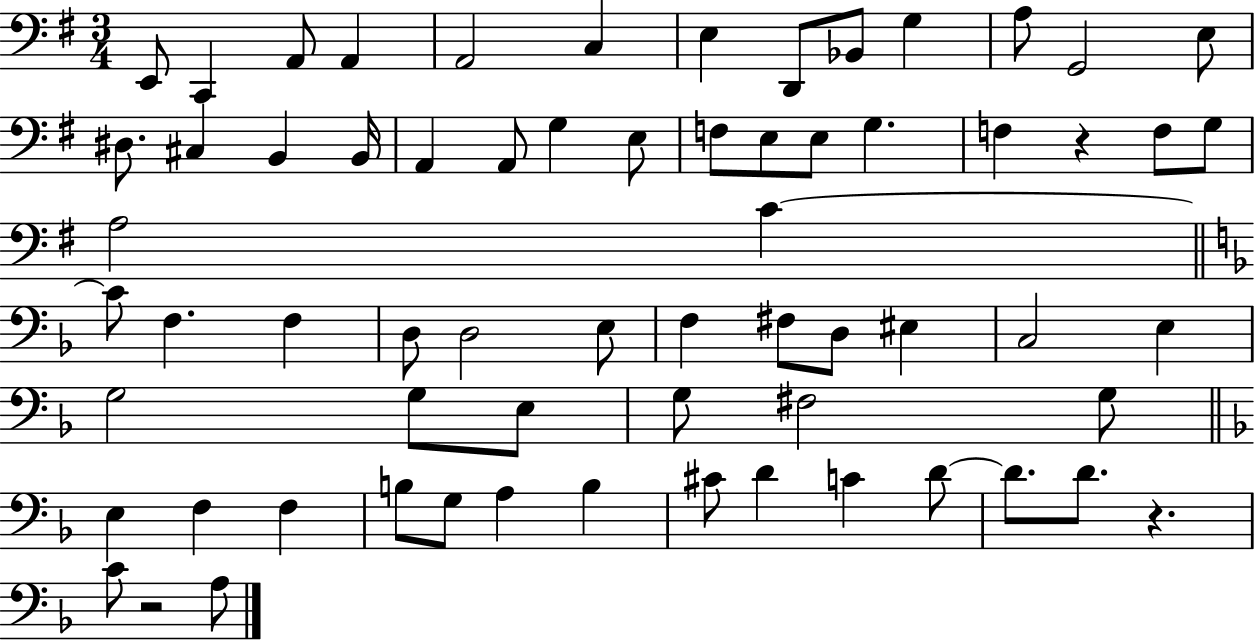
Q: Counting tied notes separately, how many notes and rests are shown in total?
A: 66